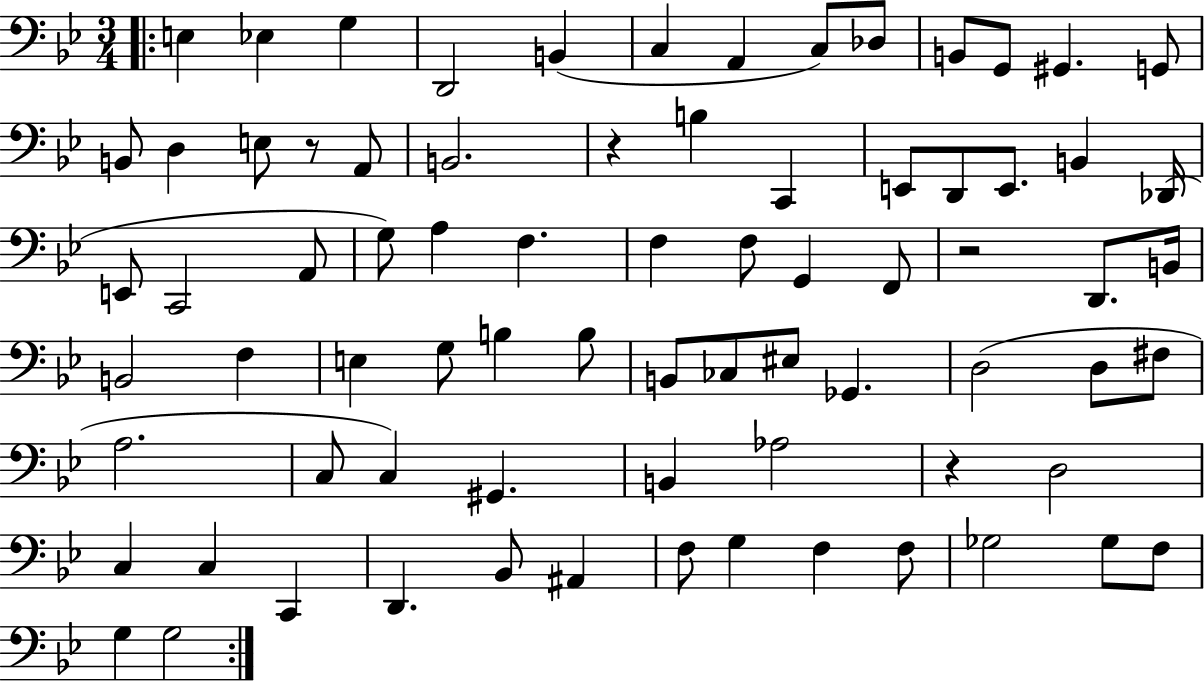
{
  \clef bass
  \numericTimeSignature
  \time 3/4
  \key bes \major
  \repeat volta 2 { \bar ".|:" e4 ees4 g4 | d,2 b,4( | c4 a,4 c8) des8 | b,8 g,8 gis,4. g,8 | \break b,8 d4 e8 r8 a,8 | b,2. | r4 b4 c,4 | e,8 d,8 e,8. b,4 des,16( | \break e,8 c,2 a,8 | g8) a4 f4. | f4 f8 g,4 f,8 | r2 d,8. b,16 | \break b,2 f4 | e4 g8 b4 b8 | b,8 ces8 eis8 ges,4. | d2( d8 fis8 | \break a2. | c8 c4) gis,4. | b,4 aes2 | r4 d2 | \break c4 c4 c,4 | d,4. bes,8 ais,4 | f8 g4 f4 f8 | ges2 ges8 f8 | \break g4 g2 | }
}